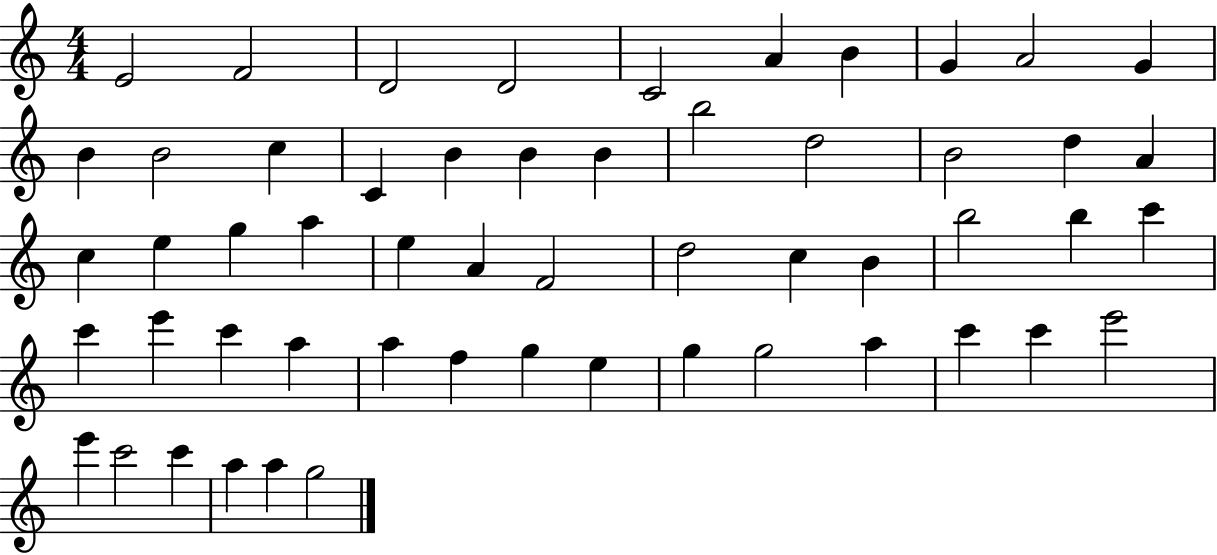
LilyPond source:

{
  \clef treble
  \numericTimeSignature
  \time 4/4
  \key c \major
  e'2 f'2 | d'2 d'2 | c'2 a'4 b'4 | g'4 a'2 g'4 | \break b'4 b'2 c''4 | c'4 b'4 b'4 b'4 | b''2 d''2 | b'2 d''4 a'4 | \break c''4 e''4 g''4 a''4 | e''4 a'4 f'2 | d''2 c''4 b'4 | b''2 b''4 c'''4 | \break c'''4 e'''4 c'''4 a''4 | a''4 f''4 g''4 e''4 | g''4 g''2 a''4 | c'''4 c'''4 e'''2 | \break e'''4 c'''2 c'''4 | a''4 a''4 g''2 | \bar "|."
}